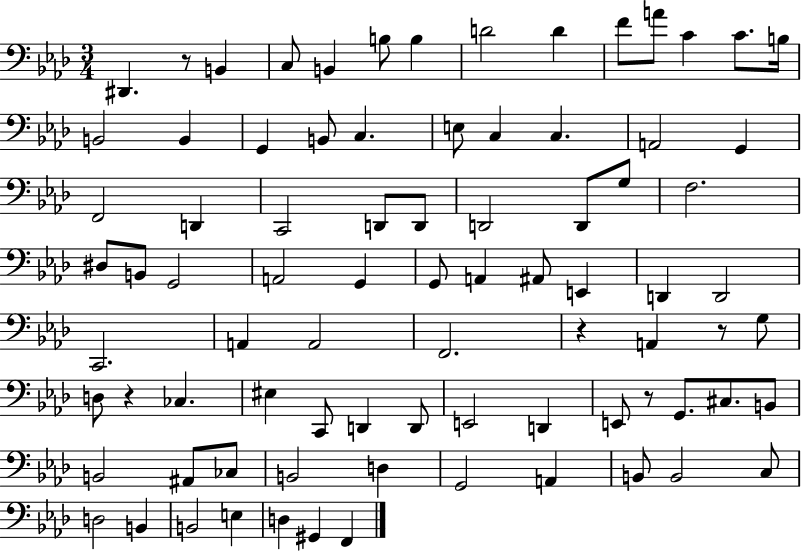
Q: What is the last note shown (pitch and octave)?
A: F2